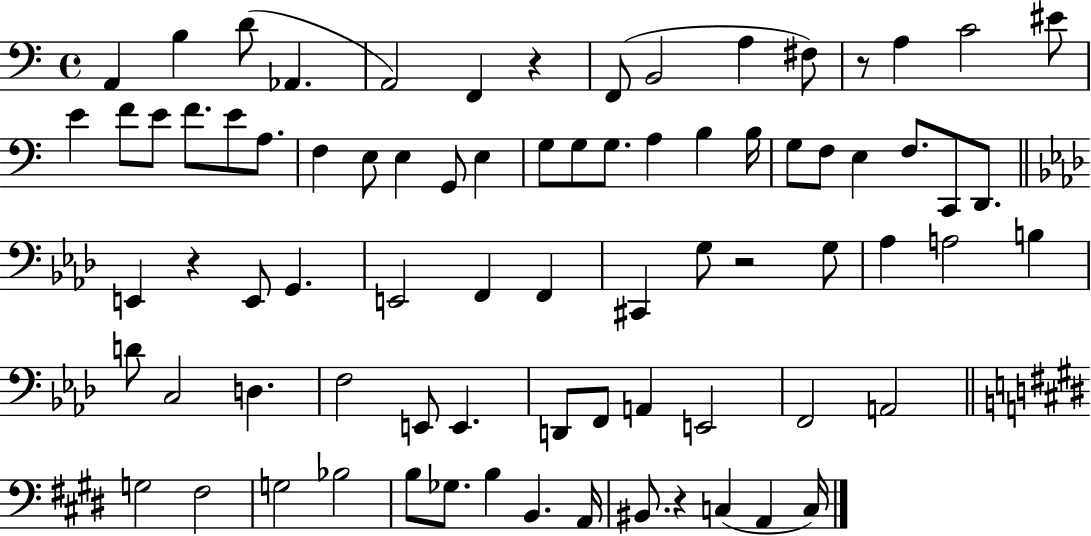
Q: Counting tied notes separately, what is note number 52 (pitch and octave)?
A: F3